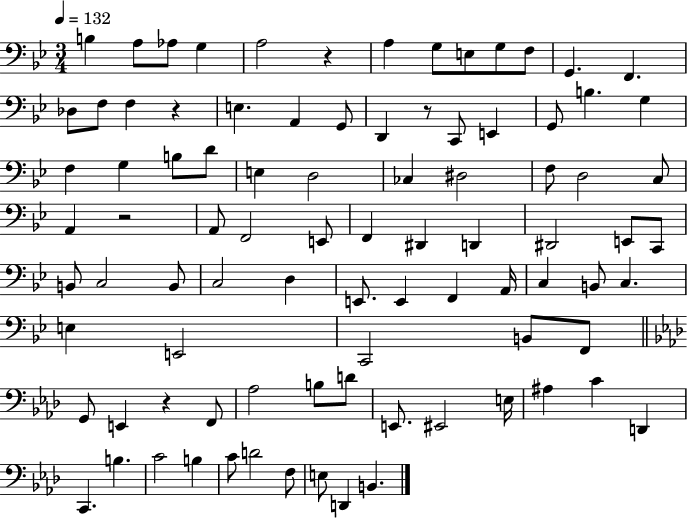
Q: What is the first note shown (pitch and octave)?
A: B3